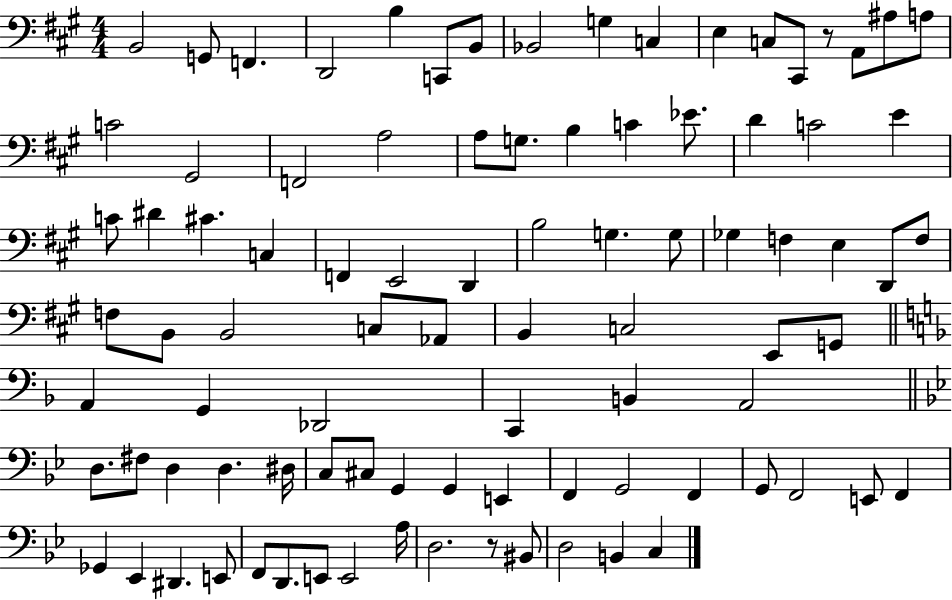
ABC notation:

X:1
T:
M:4/4
L:1/8
K:A clef=bass
B,,4 =G,, =F,,3 | D,,4 B,2 =C,, B,, | _B,,4 =G,2 =C,2 | E,2 =C, ^C,, z A,, ^A, =A, |
=C4 G,,4 | =F,,4 A,4 | A, =G,3/2 B,2 =C2 _E3/2 | D2 =C4 E2 |
=C ^D2 ^C3 =C,2 | =F,,2 E,,4 D,,2 | B,4 =G,3 =G, | _G,2 =F,2 E,2 D,, =F, |
=F, B,, B,,4 =C, _A,, | B,,2 =C,4 E,, =G,, ||
K:F clef=bass
A,,2 G,,2 _D,,4 | C,,2 =B,,2 A,,4 ||
K:Bb clef=bass
D,3/2 ^F, D,2 D,3 ^D,/2 | C, ^C, G,,2 G,,2 =E,,2 | F,,2 G,,4 F,,2 | G,, F,,4 =E,, F,,2 |
_G,,2 E,,2 ^D,,3 =E,, | F,, D,,3/2 =E,, =E,,4 A,/2 | D,6 z ^B,, | D,4 =B,,2 C,2 |]